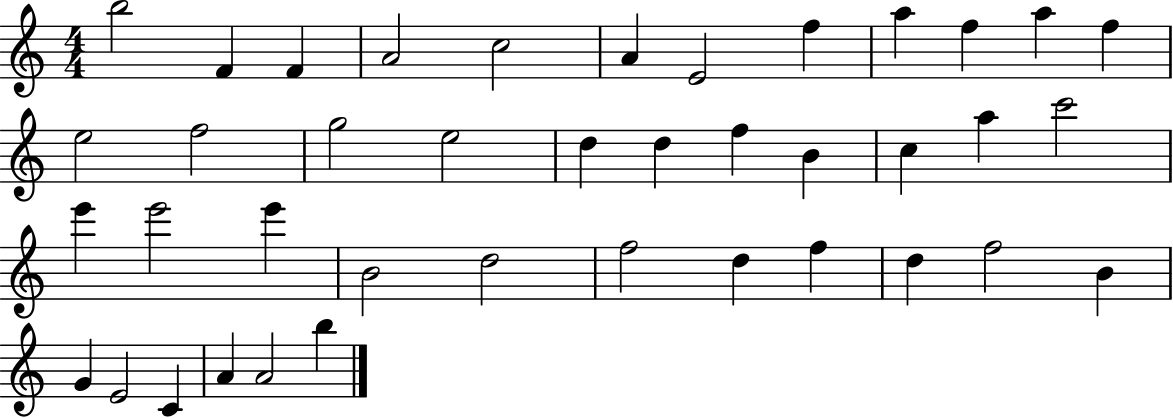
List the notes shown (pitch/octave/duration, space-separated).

B5/h F4/q F4/q A4/h C5/h A4/q E4/h F5/q A5/q F5/q A5/q F5/q E5/h F5/h G5/h E5/h D5/q D5/q F5/q B4/q C5/q A5/q C6/h E6/q E6/h E6/q B4/h D5/h F5/h D5/q F5/q D5/q F5/h B4/q G4/q E4/h C4/q A4/q A4/h B5/q